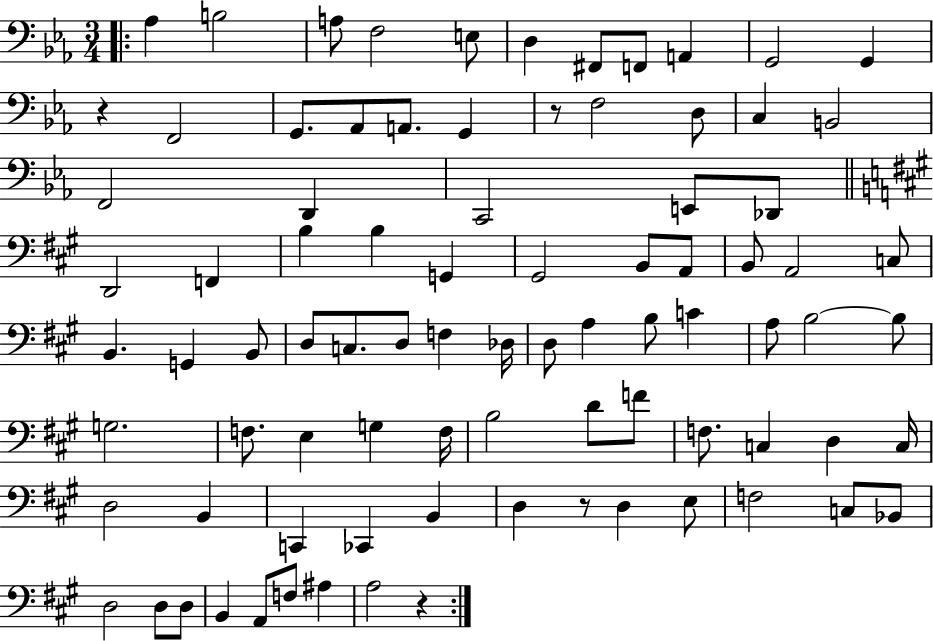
{
  \clef bass
  \numericTimeSignature
  \time 3/4
  \key ees \major
  \repeat volta 2 { \bar ".|:" aes4 b2 | a8 f2 e8 | d4 fis,8 f,8 a,4 | g,2 g,4 | \break r4 f,2 | g,8. aes,8 a,8. g,4 | r8 f2 d8 | c4 b,2 | \break f,2 d,4 | c,2 e,8 des,8 | \bar "||" \break \key a \major d,2 f,4 | b4 b4 g,4 | gis,2 b,8 a,8 | b,8 a,2 c8 | \break b,4. g,4 b,8 | d8 c8. d8 f4 des16 | d8 a4 b8 c'4 | a8 b2~ b8 | \break g2. | f8. e4 g4 f16 | b2 d'8 f'8 | f8. c4 d4 c16 | \break d2 b,4 | c,4 ces,4 b,4 | d4 r8 d4 e8 | f2 c8 bes,8 | \break d2 d8 d8 | b,4 a,8 f8 ais4 | a2 r4 | }
}